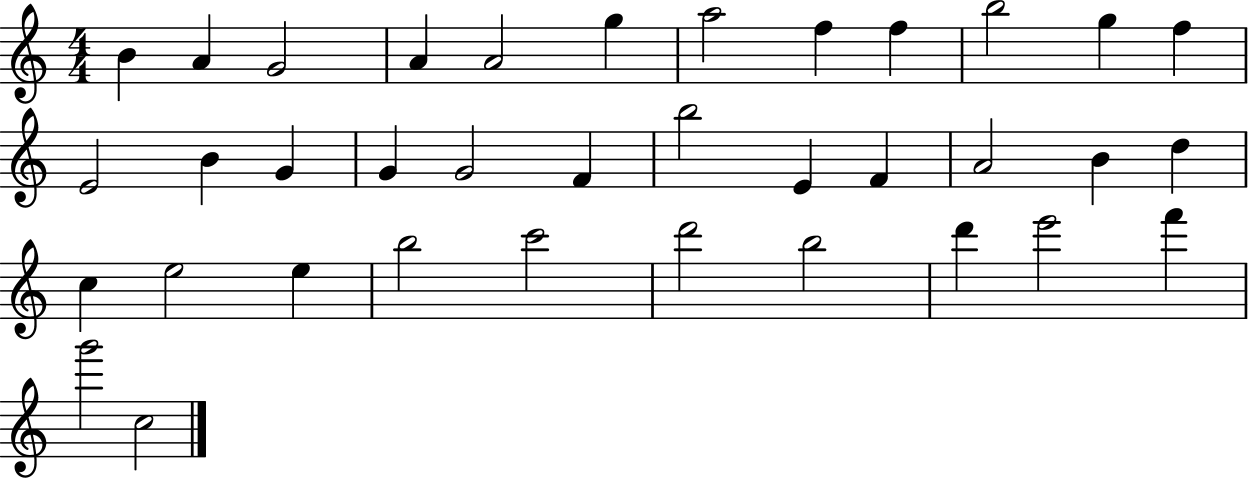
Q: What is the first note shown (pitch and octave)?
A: B4